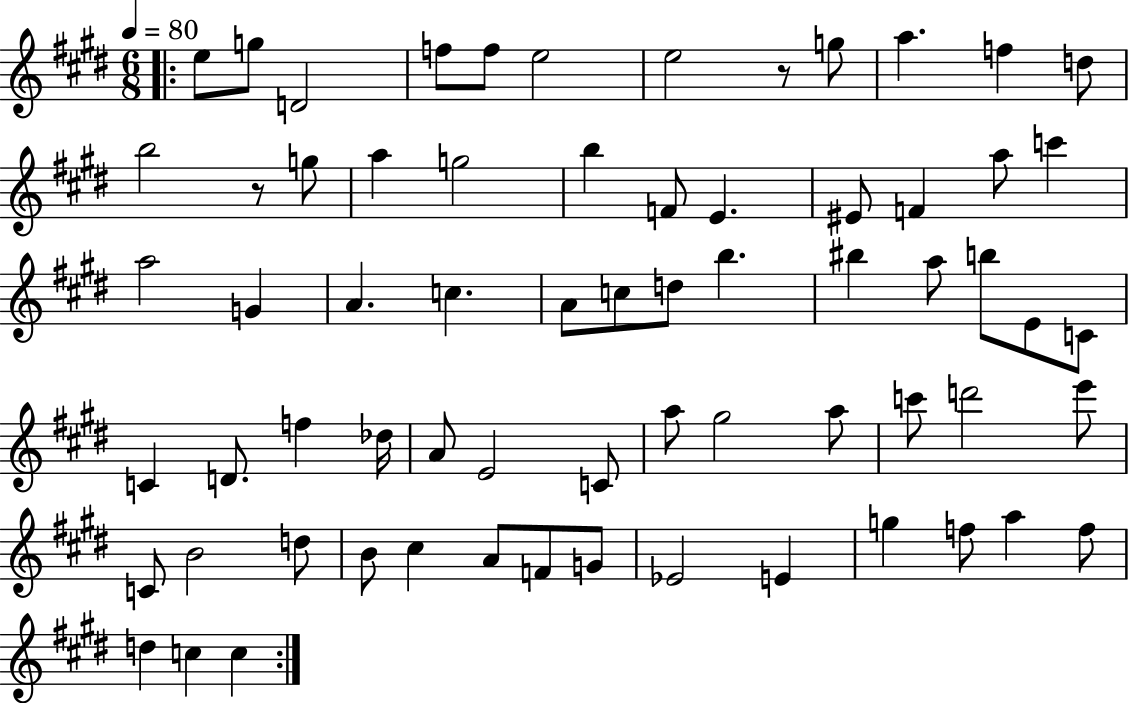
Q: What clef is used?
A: treble